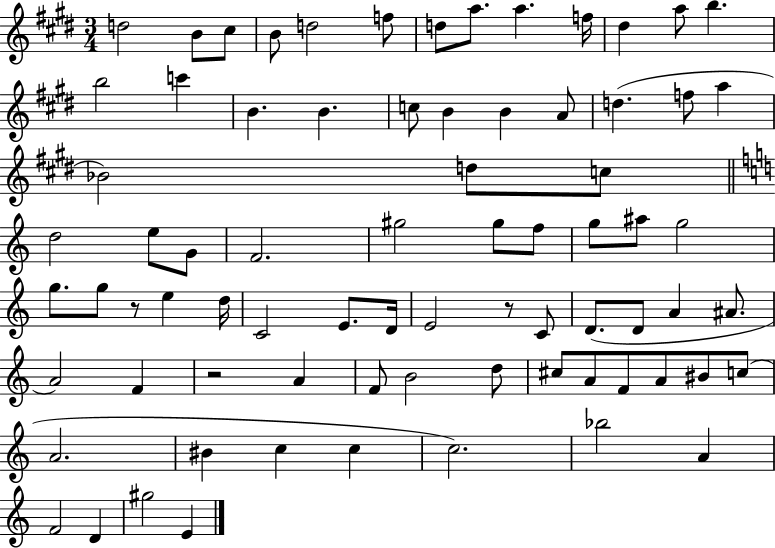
D5/h B4/e C#5/e B4/e D5/h F5/e D5/e A5/e. A5/q. F5/s D#5/q A5/e B5/q. B5/h C6/q B4/q. B4/q. C5/e B4/q B4/q A4/e D5/q. F5/e A5/q Bb4/h D5/e C5/e D5/h E5/e G4/e F4/h. G#5/h G#5/e F5/e G5/e A#5/e G5/h G5/e. G5/e R/e E5/q D5/s C4/h E4/e. D4/s E4/h R/e C4/e D4/e. D4/e A4/q A#4/e. A4/h F4/q R/h A4/q F4/e B4/h D5/e C#5/e A4/e F4/e A4/e B#4/e C5/e A4/h. B#4/q C5/q C5/q C5/h. Bb5/h A4/q F4/h D4/q G#5/h E4/q